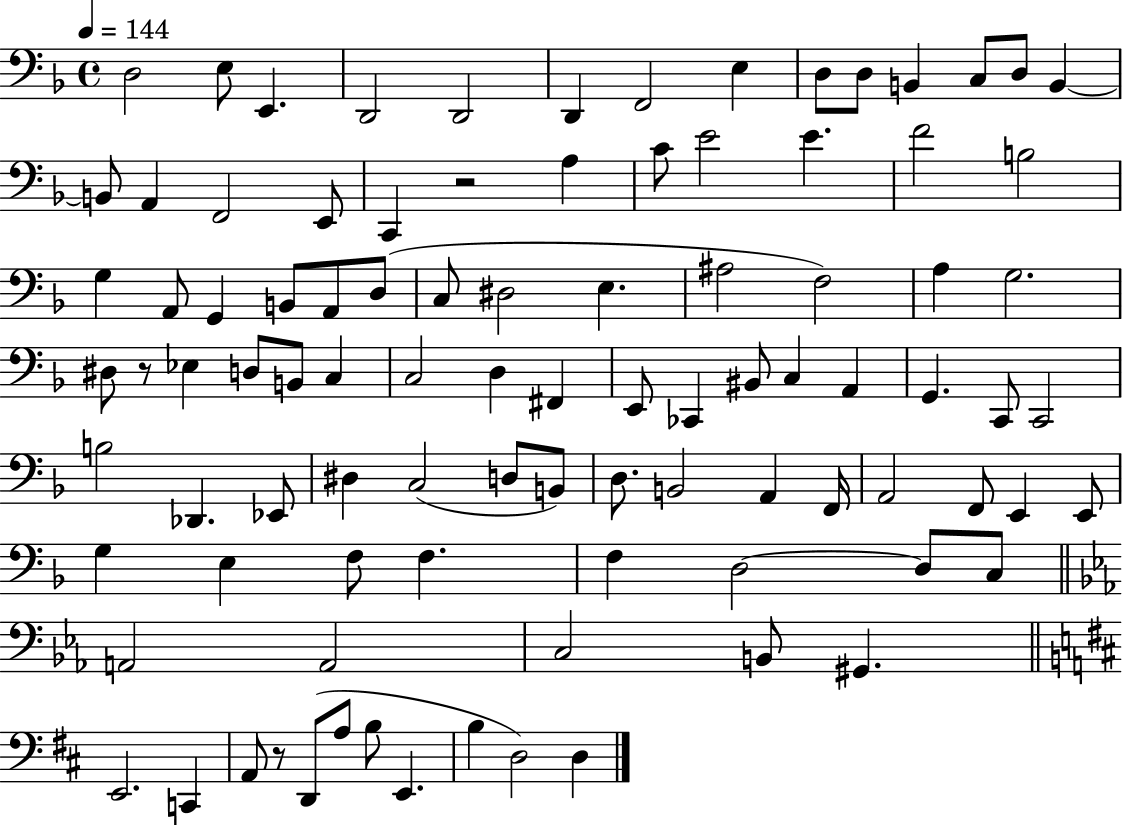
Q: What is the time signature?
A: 4/4